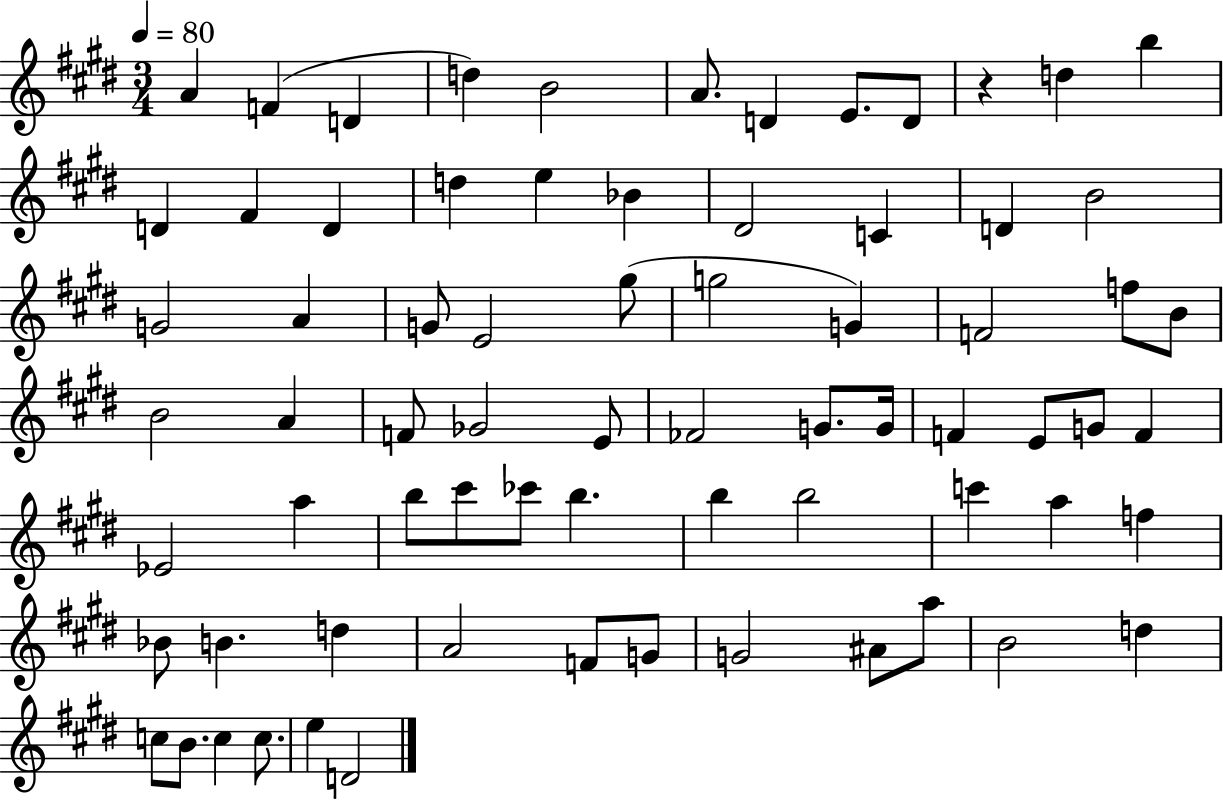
X:1
T:
M:3/4
L:1/8
Q:1/4=80
K:E
A2 (=F2 =D2 | =d2) B4 | A3/2 =D2 E3/2 =D | z2 =d2 b2 |
=D2 F2 =D2 | =d2 e2 _B2 | D4 =C2 | =D2 B4 |
=G4 A2 | =G E4 (^g | =g4 =G2) | =F4 =f B |
B4 A2 | =F _G4 E | _F4 =G3/2 =G/2 | =F2 E =G =F2 |
_E4 a2 | b c' _c' b3 | b2 b4 | =c'2 a2 =f2 |
_B =B3 =d2 | A4 =F =G | =G4 ^A =a | B4 =d2 |
=c B3/2 =c2 =c3/2 | e2 =D4 |]